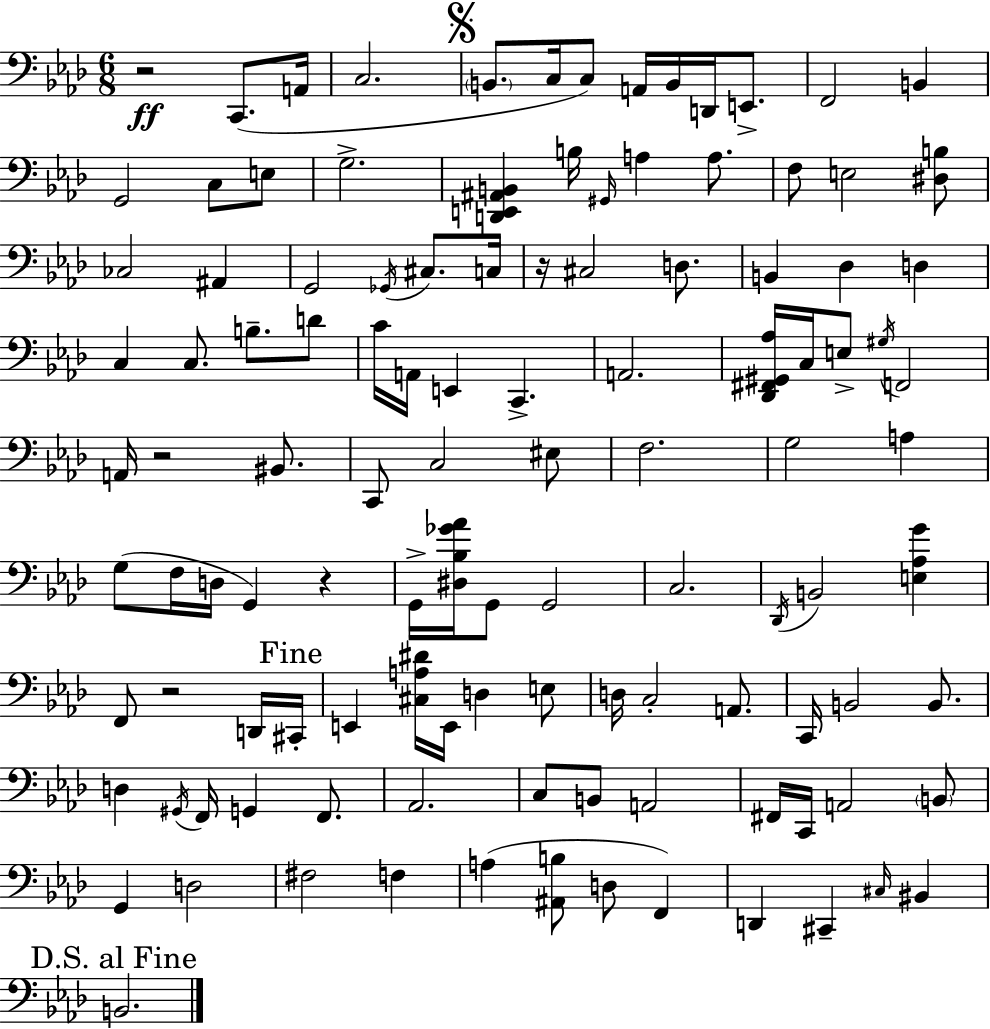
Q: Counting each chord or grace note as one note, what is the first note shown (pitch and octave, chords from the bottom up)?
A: C2